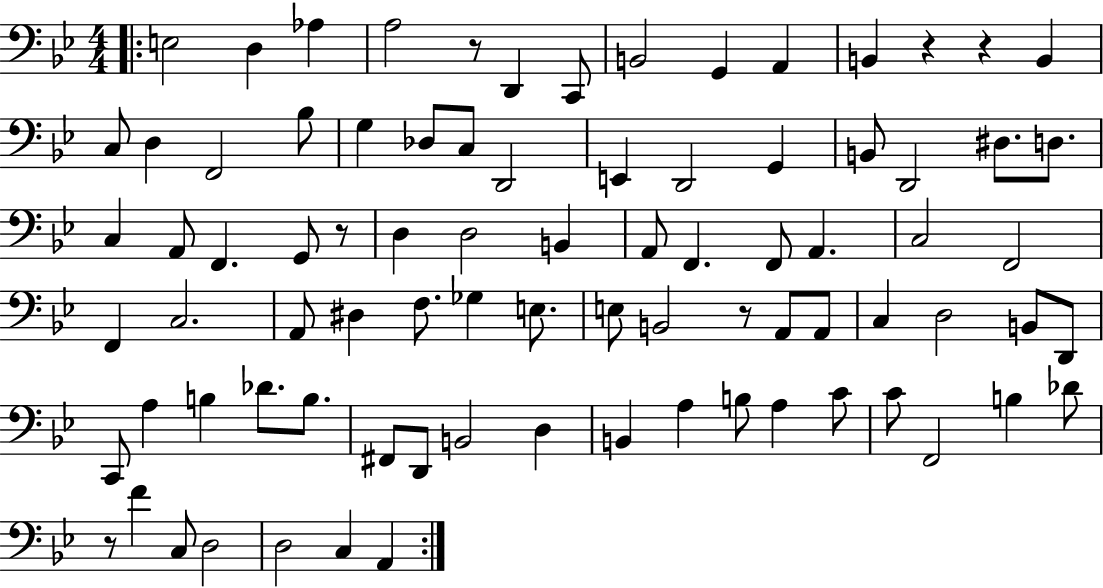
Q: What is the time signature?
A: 4/4